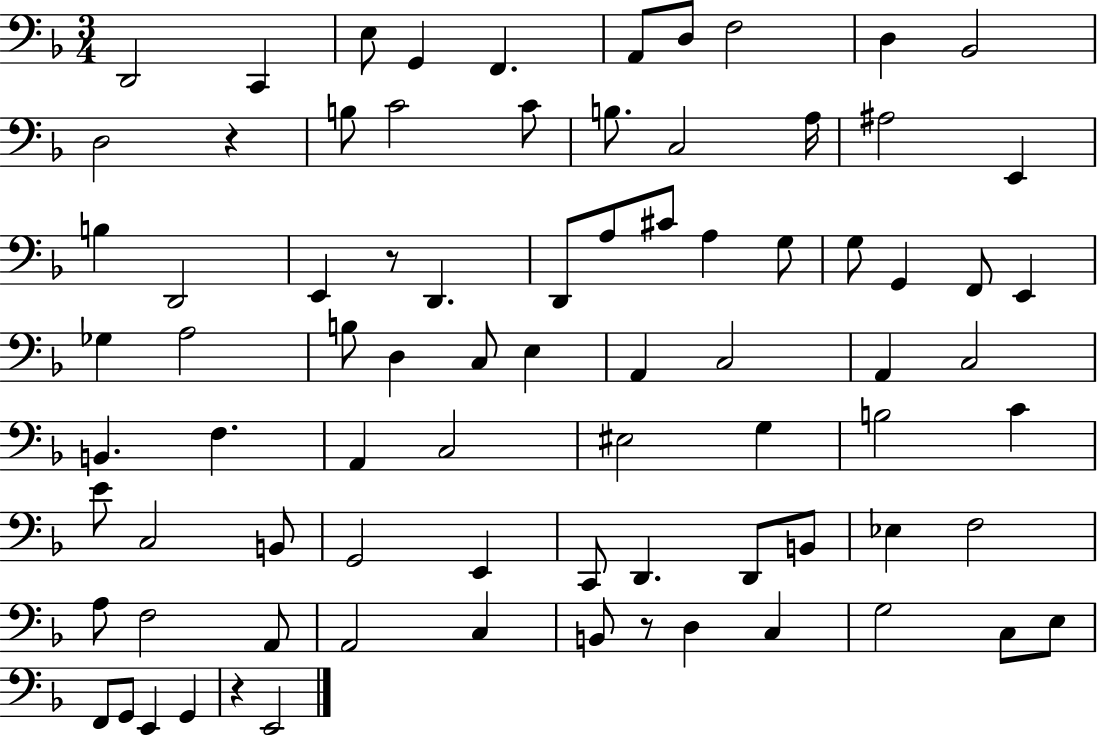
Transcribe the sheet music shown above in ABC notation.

X:1
T:
M:3/4
L:1/8
K:F clef=bass
D,,4 C,,2 | E, G,,2 F,,3 | A,, D, F,4 | D,2 B,,4 |
D,4 z2 | =B, C4 C | =B,3/2 C,4 A,/2 | ^A,4 E,,2 |
=B,2 D,,4 | E,,2 z D,,3 | D,, A, ^C A,2 G, | G, G,,2 F,, E,,2 |
_G,2 A,4 | =B, D,2 C, E,2 | A,,2 C,4 | A,,2 C,4 |
=B,,3 F,3 | A,,2 C,4 | ^E,4 G,2 | =B,4 C2 |
E C,4 =B,, | G,,4 E,,2 | C,, D,,3 D,, =B,, | _E,2 F,4 |
A, F,4 A,, | A,,4 C,2 | =B,, z D,2 C,2 | G,4 C, E, |
F,, G,, E,,2 G,,2 | z2 E,,4 |]